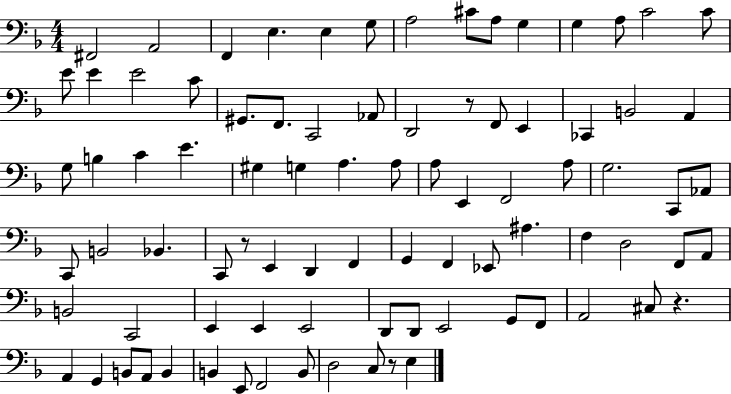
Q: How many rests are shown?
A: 4